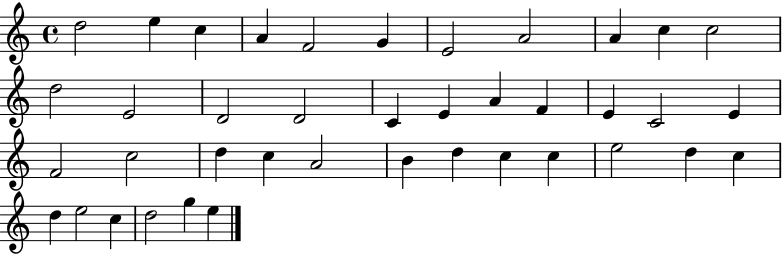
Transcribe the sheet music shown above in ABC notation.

X:1
T:
M:C
L:1/8
K:C
d4 e2 c2 | A2 F4 G2 | E4 A4 | A2 c2 c4 |
d4 E4 | D4 D4 | C2 E2 A2 F2 | E2 C4 E2 |
F4 c4 | d2 c2 A4 | B2 d2 c2 c2 | e4 d2 c2 |
d2 e4 c2 | d4 g2 e2 |]